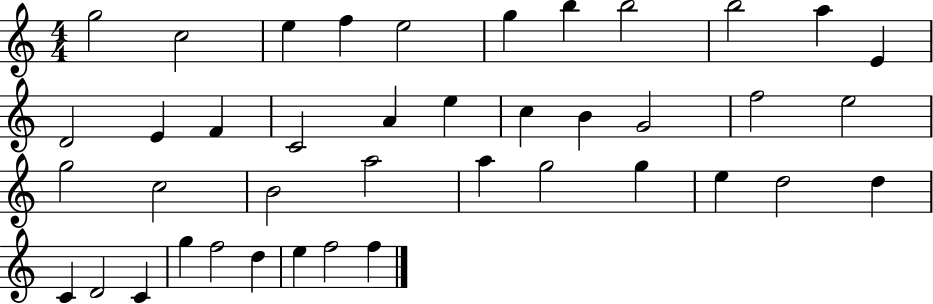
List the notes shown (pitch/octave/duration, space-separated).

G5/h C5/h E5/q F5/q E5/h G5/q B5/q B5/h B5/h A5/q E4/q D4/h E4/q F4/q C4/h A4/q E5/q C5/q B4/q G4/h F5/h E5/h G5/h C5/h B4/h A5/h A5/q G5/h G5/q E5/q D5/h D5/q C4/q D4/h C4/q G5/q F5/h D5/q E5/q F5/h F5/q